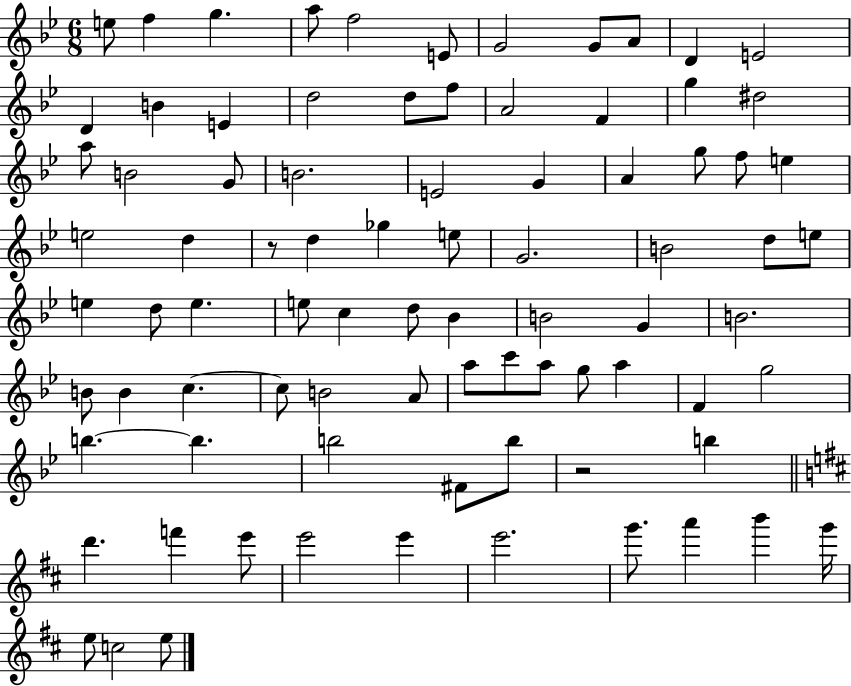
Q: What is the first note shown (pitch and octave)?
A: E5